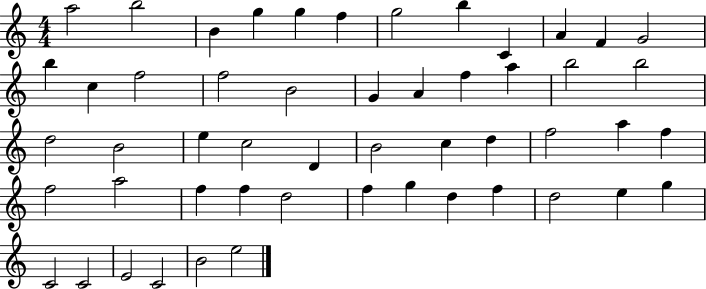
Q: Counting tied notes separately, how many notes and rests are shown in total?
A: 52